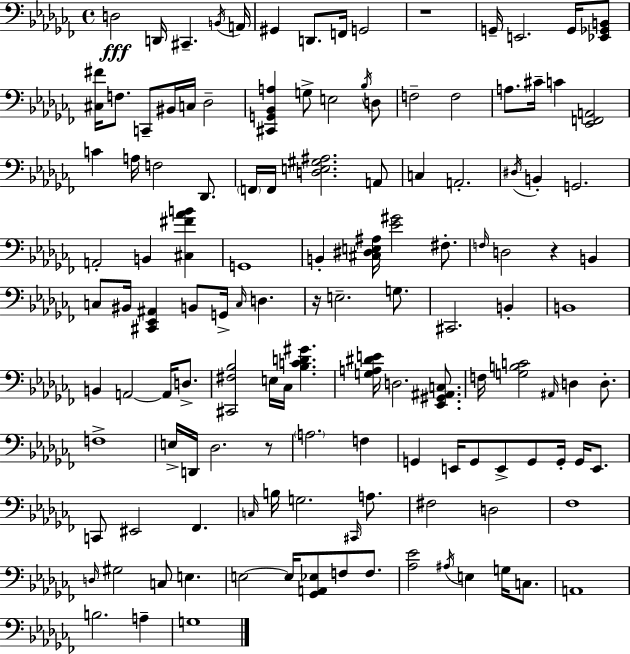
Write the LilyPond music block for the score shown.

{
  \clef bass
  \time 4/4
  \defaultTimeSignature
  \key aes \minor
  d2\fff d,16 cis,4.-- \acciaccatura { b,16 } a,16 | gis,4 d,8. f,16 g,2 | r1 | g,16-- e,2. g,16 <ees, ges, b,>8 | \break <cis fis'>16 f8. c,8-- bis,16 c16 des2-- | <cis, g, bes, a>4 g8-> e2 \acciaccatura { bes16 } d8 | f2-- f2 | a8. cis'16-- c'4 <ees, f, a,>2 | \break c'4 a16 f2 des,8. | \parenthesize f,16 f,16 <d e gis ais>2. a,8 | c4 a,2.-. | \acciaccatura { dis16 } b,4-. g,2. | \break a,2-. b,4 <cis fis' aes' b'>4 | g,1 | b,4-. <cis dis e ais>16 <ees' gis'>2 fis8.-. | \grace { f16 } d2 r4 b,4 | \break c8 bis,16 <cis, ees, ais,>4 b,8 g,16-> \grace { c16 } d4. | r16 e2.-- g8. | cis,2. b,4-. | b,1 | \break b,4 a,2~ a,16 d8.-> | <cis, fis bes>2 e16 ces16 <bes c' d' gis'>4. | <g a dis' e'>16 d2. <ees, gis, ais, c>8. | f16 <g b c'>2 \grace { ais,16 } d4 d8.-. | \break f1-> | e16-> d,16 des2. r8 | \parenthesize a2. f4 | g,4 e,16 g,8 e,8-> g,8 g,16-. g,16 e,8. | \break c,8 eis,2 fes,4. | \grace { c16 } b16 g2. \grace { cis,16 } a8. | fis2 d2 | fes1 | \break \grace { d16 } gis2 c8 e4. | e2~ e16 <ges, a, ees>8 f8 f8. | <aes ees'>2 \acciaccatura { ais16 } e4 g16 c8. | a,1 | \break b2. a4-- | g1 | \bar "|."
}